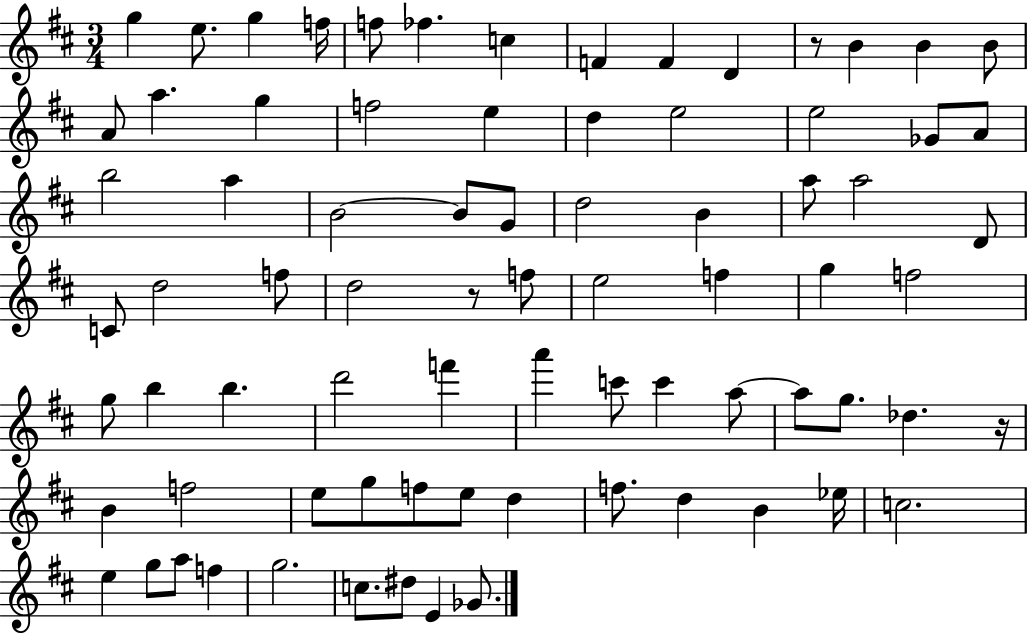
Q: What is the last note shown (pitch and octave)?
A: Gb4